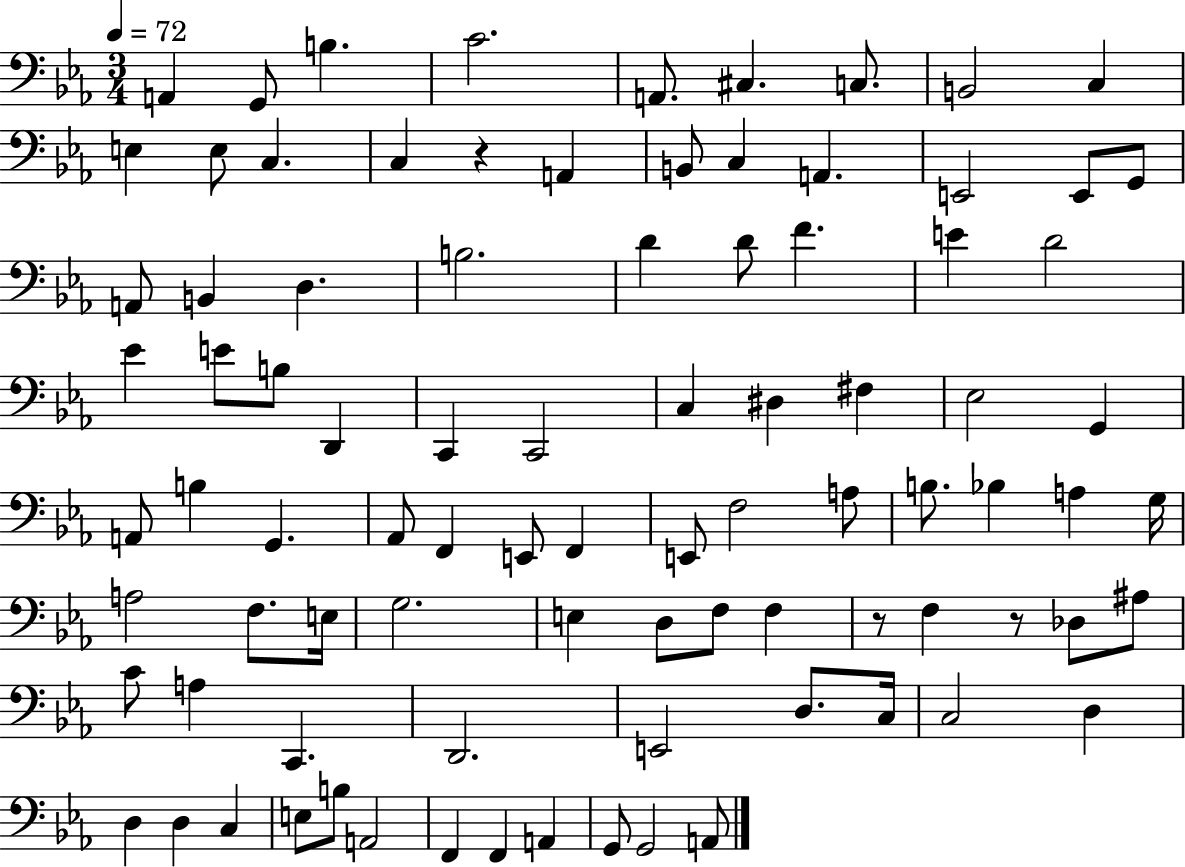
{
  \clef bass
  \numericTimeSignature
  \time 3/4
  \key ees \major
  \tempo 4 = 72
  a,4 g,8 b4. | c'2. | a,8. cis4. c8. | b,2 c4 | \break e4 e8 c4. | c4 r4 a,4 | b,8 c4 a,4. | e,2 e,8 g,8 | \break a,8 b,4 d4. | b2. | d'4 d'8 f'4. | e'4 d'2 | \break ees'4 e'8 b8 d,4 | c,4 c,2 | c4 dis4 fis4 | ees2 g,4 | \break a,8 b4 g,4. | aes,8 f,4 e,8 f,4 | e,8 f2 a8 | b8. bes4 a4 g16 | \break a2 f8. e16 | g2. | e4 d8 f8 f4 | r8 f4 r8 des8 ais8 | \break c'8 a4 c,4. | d,2. | e,2 d8. c16 | c2 d4 | \break d4 d4 c4 | e8 b8 a,2 | f,4 f,4 a,4 | g,8 g,2 a,8 | \break \bar "|."
}